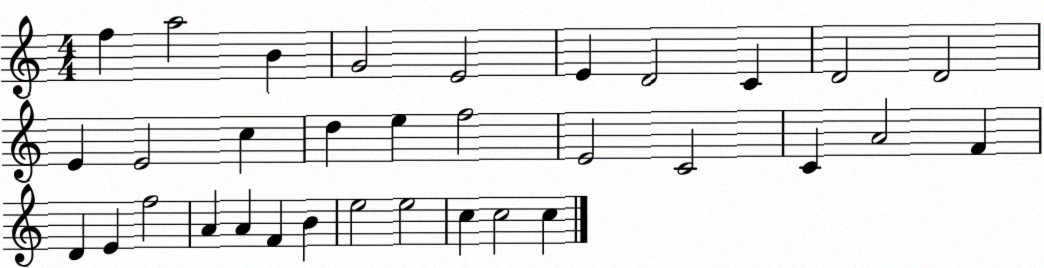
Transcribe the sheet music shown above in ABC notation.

X:1
T:
M:4/4
L:1/8
K:C
f2 a4 B2 | G4 E4 | E2 D4 C2 | D4 D4 |
E2 E4 c2 | d2 e2 f4 | E4 C4 | C2 A4 F2 |
D2 E2 f4 | A2 A2 F2 B2 | e4 e4 | c2 c4 c2 |]